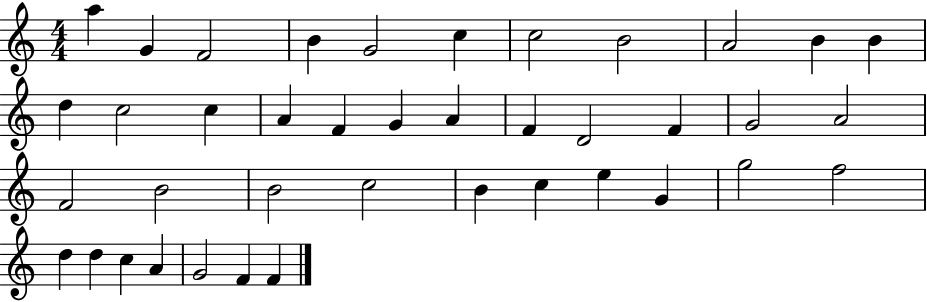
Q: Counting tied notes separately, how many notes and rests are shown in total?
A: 40